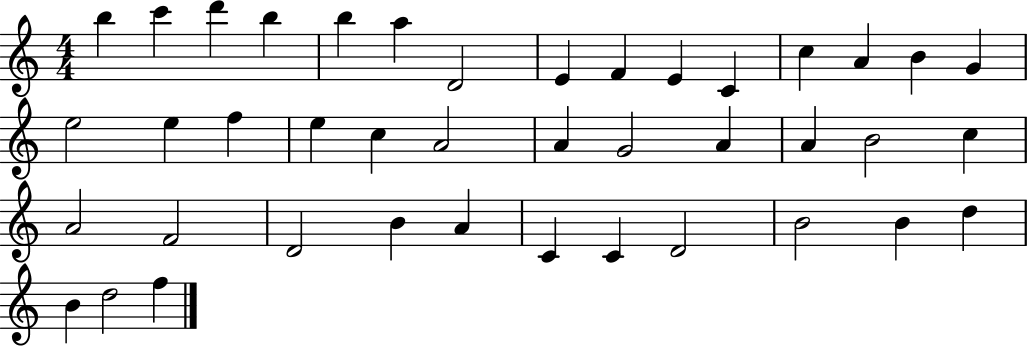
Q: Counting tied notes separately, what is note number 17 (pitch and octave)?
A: E5